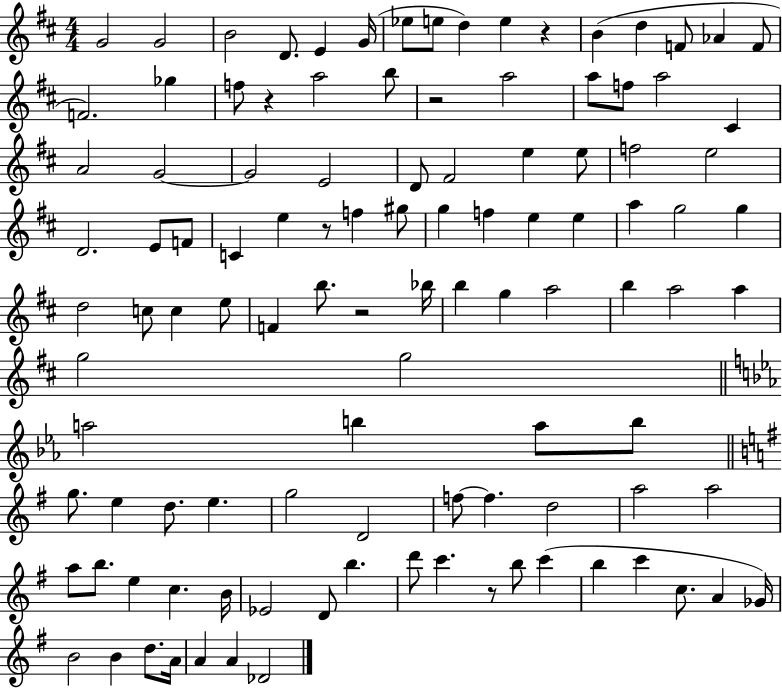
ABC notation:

X:1
T:
M:4/4
L:1/8
K:D
G4 G4 | B4 D3/2 E2 (G/2 | _e =e d2) =e2 z2 | (B2 d2 =F _A2 =F |
=F6) _g2 | =f z2 a4 b | z4 a4 | a =f a4 C2 |
A4 G4- | G4 E4 | D F4 e2 e | =f4 e4 |
D6 E =F | =C2 e2 z =f2 ^g | g2 =f2 e2 e2 | a2 g4 g2 |
d4 =c =c2 e | =F2 b3/2 z4 _b/2 | b2 g2 a4 | b2 a4 a2 |
g4 g4 ||
K:Eb
=a4 =b2 =a =b ||
K:G
g3/2 e2 d3/2 e3 | g4 D4 | =f- =f3 d4 | a4 a4 |
a b3/2 e2 c3 B/2 | _E4 D b3 | d' c'3 z b (c'2 | b2 c'2 c3/2 A2 _G/2) |
B4 B2 d3/2 A/2 | A2 A2 _D4 |]